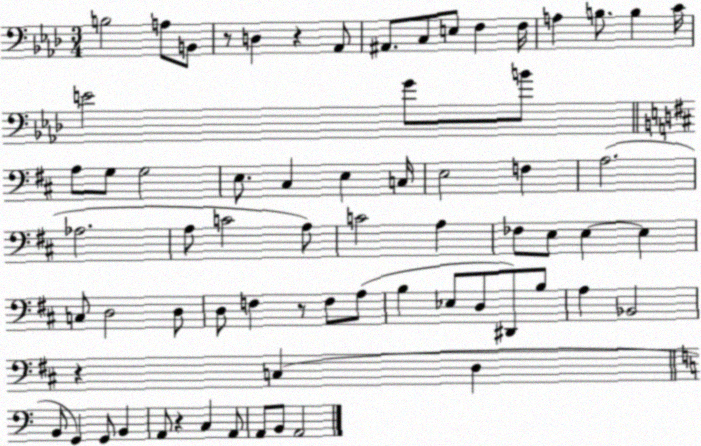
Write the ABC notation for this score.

X:1
T:
M:3/4
L:1/8
K:Ab clef=bass
=B,4 =A, =B,, | z =D,2 z2 A,, | ^A,,3/2 C, =E, F,2 F,/2 | =A,2 =B,3/2 =B,2 C/2 |
=E4 G =B ||
K:D clef=bass
A, G, G,4 | E,3/2 C,2 E,2 =C,/2 | E,4 =F,2 | (A,6 |
_A,6 | A, =C4 A,) | =C4 A,2 | _F, E, E,2- E,2 |
=C, D,4 D, | D, =F,2 z =F, (A, | B,2 _E, D, ^D,,) B, | A,2 _B,,4 |
z2 (=C,2 D,2 ||
K:Am clef=bass
B,, G,,2) G,, B,,2 | A,, z2 C,2 A,, | A,, B,, A,,4 |]